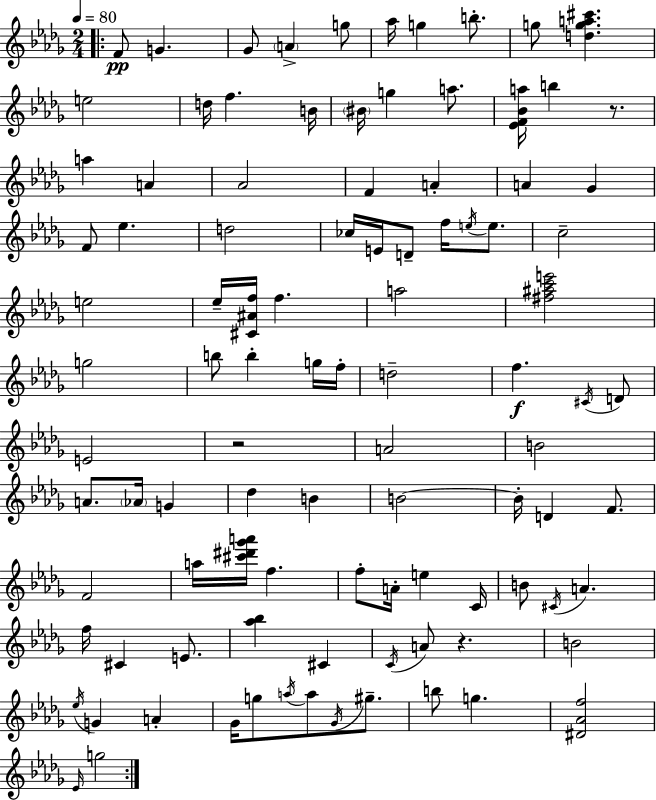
{
  \clef treble
  \numericTimeSignature
  \time 2/4
  \key bes \minor
  \tempo 4 = 80
  \repeat volta 2 { \bar ".|:" f'8\pp g'4. | ges'8 \parenthesize a'4-> g''8 | aes''16 g''4 b''8.-. | g''8 <d'' g'' a'' cis'''>4. | \break e''2 | d''16 f''4. b'16 | \parenthesize bis'16 g''4 a''8. | <ees' f' bes' a''>16 b''4 r8. | \break a''4 a'4 | aes'2 | f'4 a'4-. | a'4 ges'4 | \break f'8 ees''4. | d''2 | ces''16 e'16 d'8-- f''16 \acciaccatura { e''16 } e''8. | c''2-- | \break e''2 | ees''16-- <cis' ais' f''>16 f''4. | a''2 | <fis'' ais'' c''' e'''>2 | \break g''2 | b''8 b''4-. g''16 f''16-. | d''2-- | f''4.\f \acciaccatura { cis'16 } d'8 | \break e'2 | r2 | a'2 | b'2 | \break a'8. \parenthesize aes'16 g'4 | des''4 b'4 | b'2~ | b'16-. d'4 f'8. | \break f'2 | a''16 <cis''' dis''' ges''' a'''>16 f''4. | f''8-. a'16-. e''4 c'16 | b'8 \acciaccatura { cis'16 } a'4. | \break f''16 cis'4 e'8. | <aes'' bes''>4 cis'4 | \acciaccatura { c'16 } a'8 r4. | b'2 | \break \acciaccatura { ees''16 } g'4 a'4-. | ges'16 g''8 \acciaccatura { a''16 } a''8 \acciaccatura { ges'16 } gis''8.-- | b''8 g''4. | <dis' aes' f''>2 | \break \grace { ees'16 } g''2 | }
}